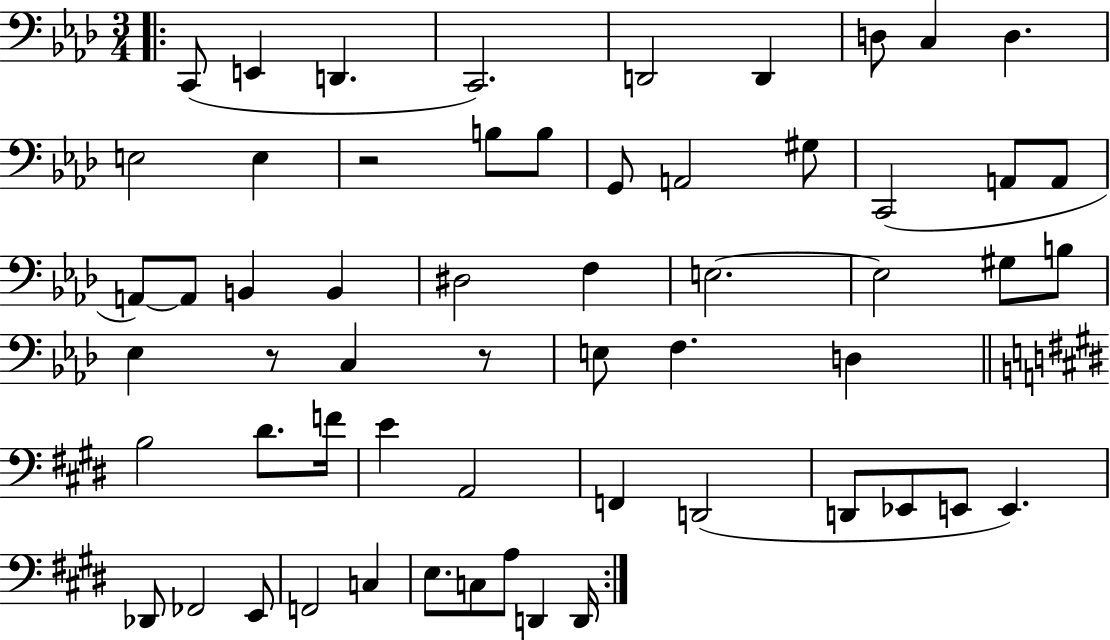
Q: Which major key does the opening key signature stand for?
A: Ab major